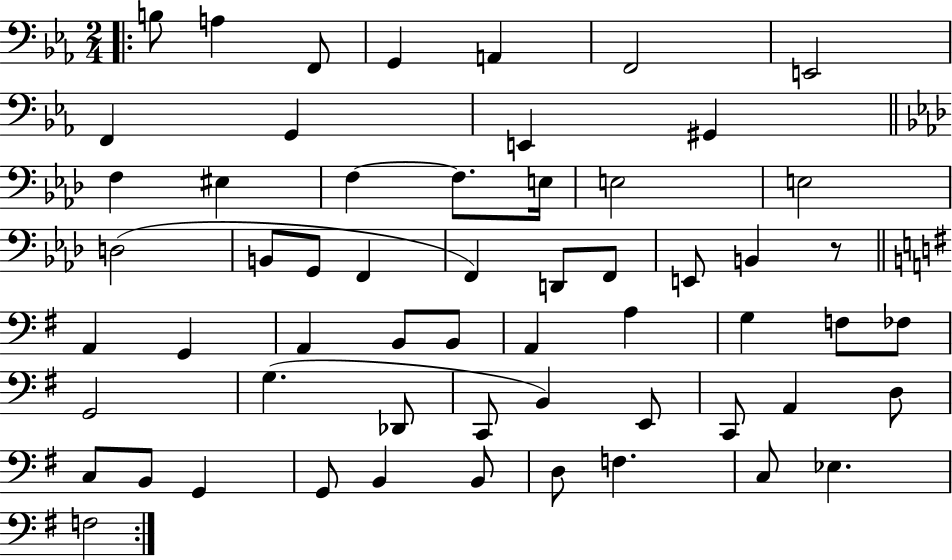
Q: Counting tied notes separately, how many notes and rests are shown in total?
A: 58